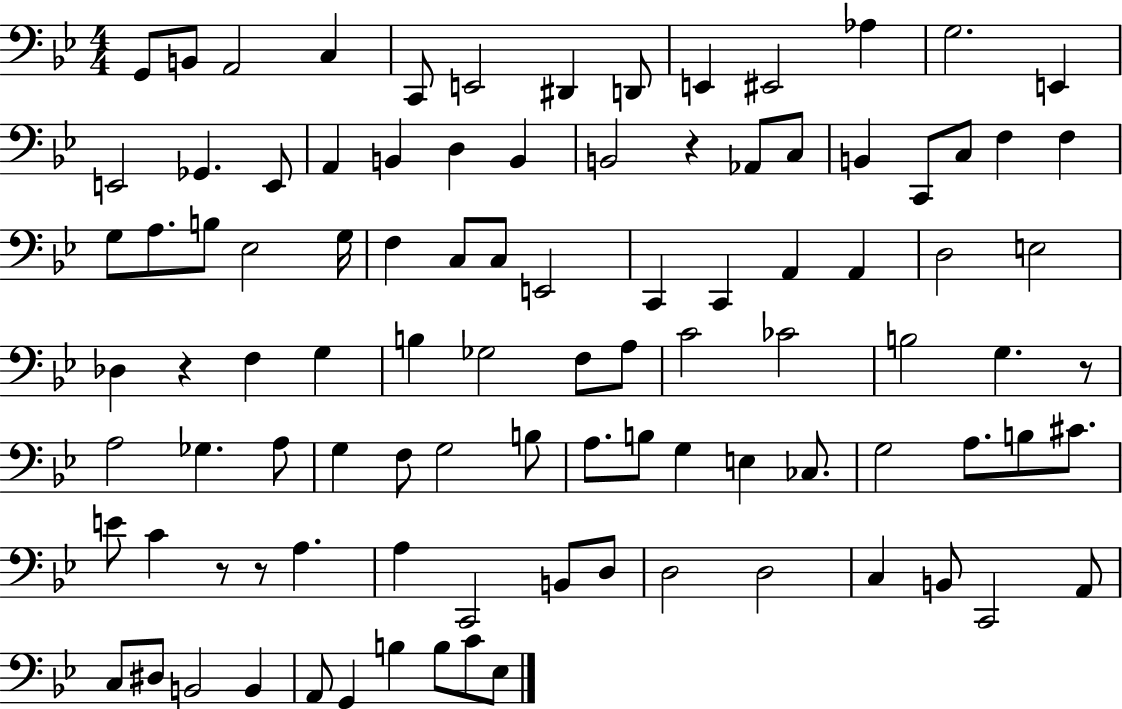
G2/e B2/e A2/h C3/q C2/e E2/h D#2/q D2/e E2/q E#2/h Ab3/q G3/h. E2/q E2/h Gb2/q. E2/e A2/q B2/q D3/q B2/q B2/h R/q Ab2/e C3/e B2/q C2/e C3/e F3/q F3/q G3/e A3/e. B3/e Eb3/h G3/s F3/q C3/e C3/e E2/h C2/q C2/q A2/q A2/q D3/h E3/h Db3/q R/q F3/q G3/q B3/q Gb3/h F3/e A3/e C4/h Cb4/h B3/h G3/q. R/e A3/h Gb3/q. A3/e G3/q F3/e G3/h B3/e A3/e. B3/e G3/q E3/q Cb3/e. G3/h A3/e. B3/e C#4/e. E4/e C4/q R/e R/e A3/q. A3/q C2/h B2/e D3/e D3/h D3/h C3/q B2/e C2/h A2/e C3/e D#3/e B2/h B2/q A2/e G2/q B3/q B3/e C4/e Eb3/e